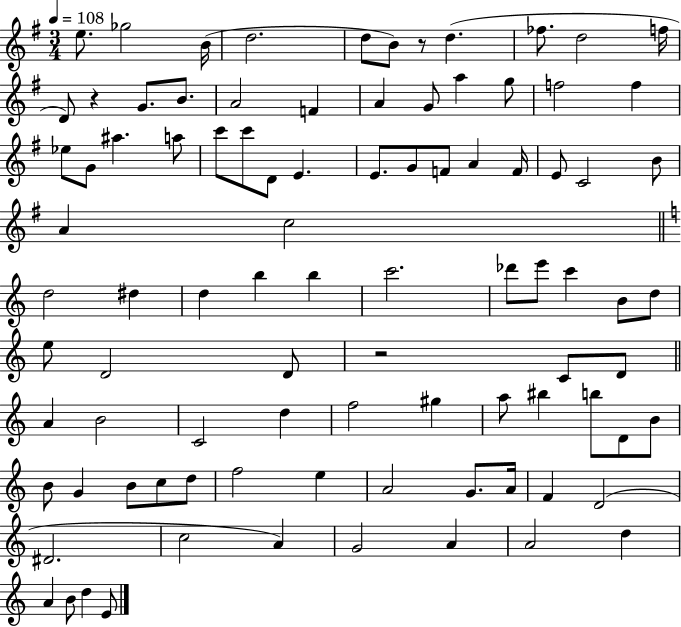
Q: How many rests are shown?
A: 3